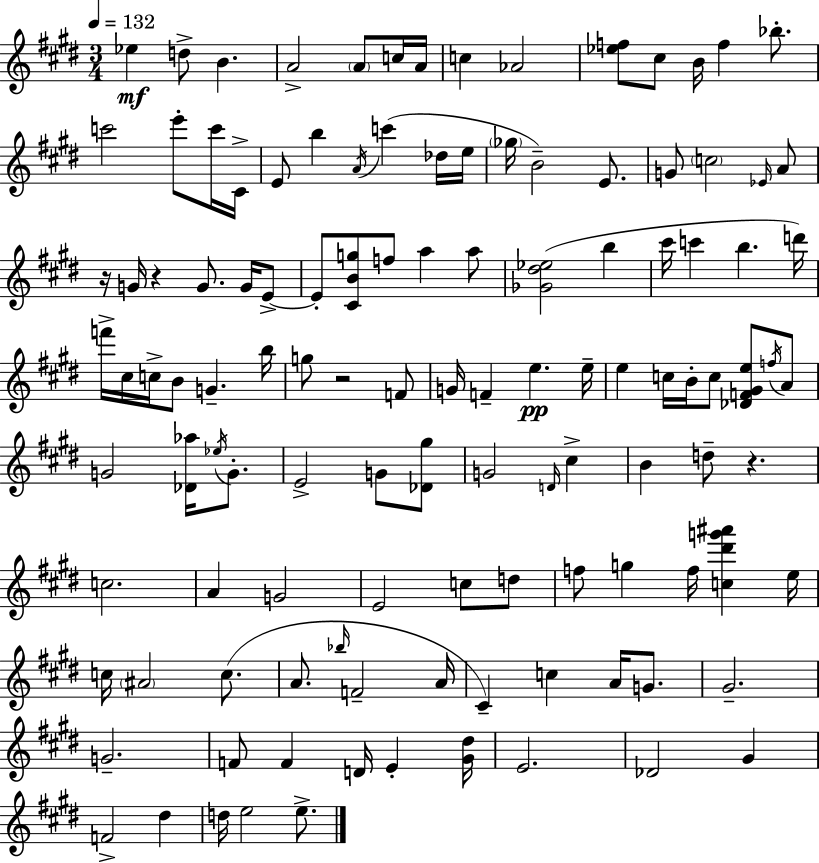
Eb5/q D5/e B4/q. A4/h A4/e C5/s A4/s C5/q Ab4/h [Eb5,F5]/e C#5/e B4/s F5/q Bb5/e. C6/h E6/e C6/s C#4/s E4/e B5/q {A4/s} C6/q Db5/s E5/s Gb5/s B4/h E4/e. G4/e C5/h {Eb4/s} A4/e R/s G4/s R/q G4/e. G4/s E4/e E4/e [C#4,B4,G5]/e F5/e A5/q A5/e [Gb4,D#5,Eb5]/h B5/q C#6/s C6/q B5/q. D6/s F6/s C#5/s C5/s B4/e G4/q. B5/s G5/e R/h F4/e G4/s F4/q E5/q. E5/s E5/q C5/s B4/s C5/e [Db4,F4,G#4,E5]/e {F5/s} A4/e G4/h [Db4,Ab5]/s {Eb5/s} G4/e. E4/h G4/e [Db4,G#5]/e G4/h {D4/s} C#5/q B4/q D5/e R/q. C5/h. A4/q G4/h E4/h C5/e D5/e F5/e G5/q F5/s [C5,D#6,G6,A#6]/q E5/s C5/s A#4/h C5/e. A4/e. {Bb5/s} F4/h A4/s C#4/q C5/q A4/s G4/e. G#4/h. G4/h. F4/e F4/q D4/s E4/q [G#4,D#5]/s E4/h. Db4/h G#4/q F4/h D#5/q D5/s E5/h E5/e.